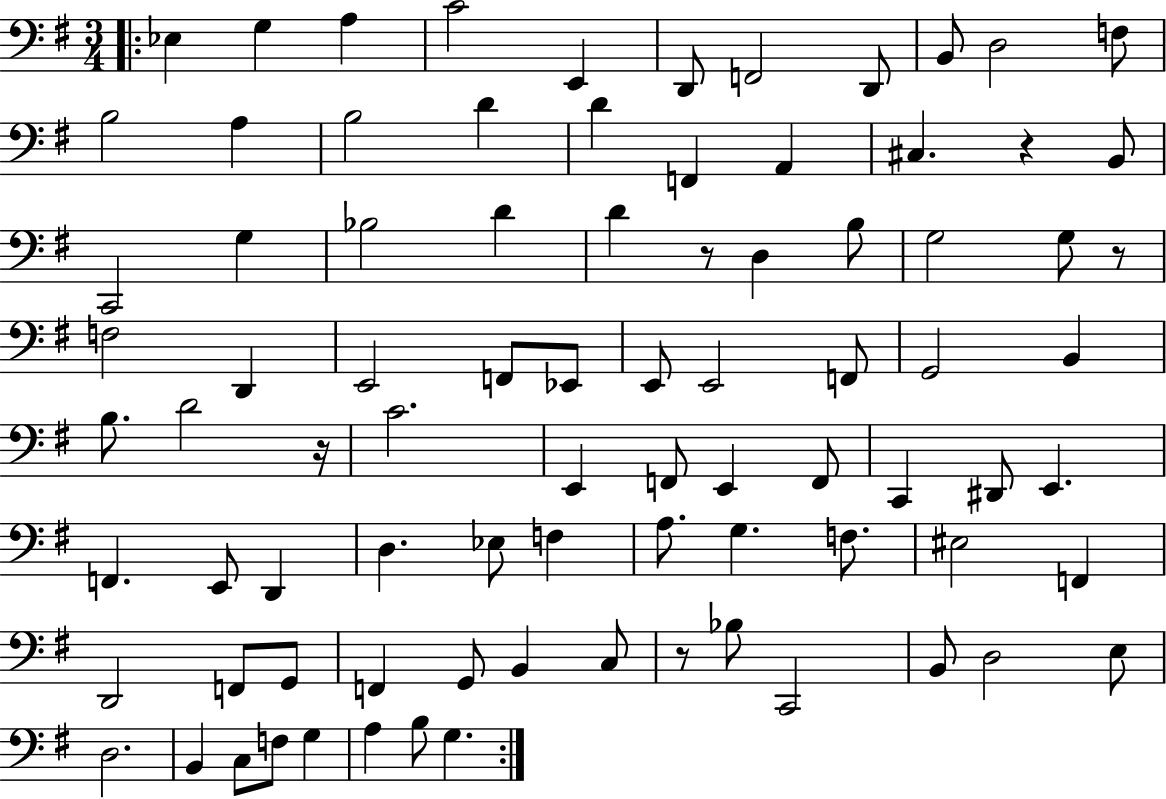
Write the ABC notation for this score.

X:1
T:
M:3/4
L:1/8
K:G clef=bass
|: _E,2 G,2 A,2 | C4 E,,2 | D,, =F,,4 D,, | B,, D,4 =F, |
B,4 A,2 | B,4 D2 | D2 =F,,2 A,,2 | ^C,3 z2 B,, |
C,,4 G,2 | _B,4 D2 | D2 z D,2 B, | G,4 G, z |
=F,4 D,,2 | E,,4 =F,, _E,, | E,, E,,4 =F,, | G,,4 B,,2 |
B,3/2 D4 z/2 | C6 | E,,2 =F,, E,,2 =F,, | C,,2 ^D,, E,,3 |
=F,,3 E,, D,,2 | D,3 _E, =F,2 | A,3/2 G,3 =F,3/2 | ^E,4 =F,,2 |
D,,4 =F,, G,, | =F,,2 G,, B,,2 C, | z _B, C,,4 | B,, D,4 E, |
D,6 | B,,2 C, =F, G,2 | A,2 B, G,3 :|